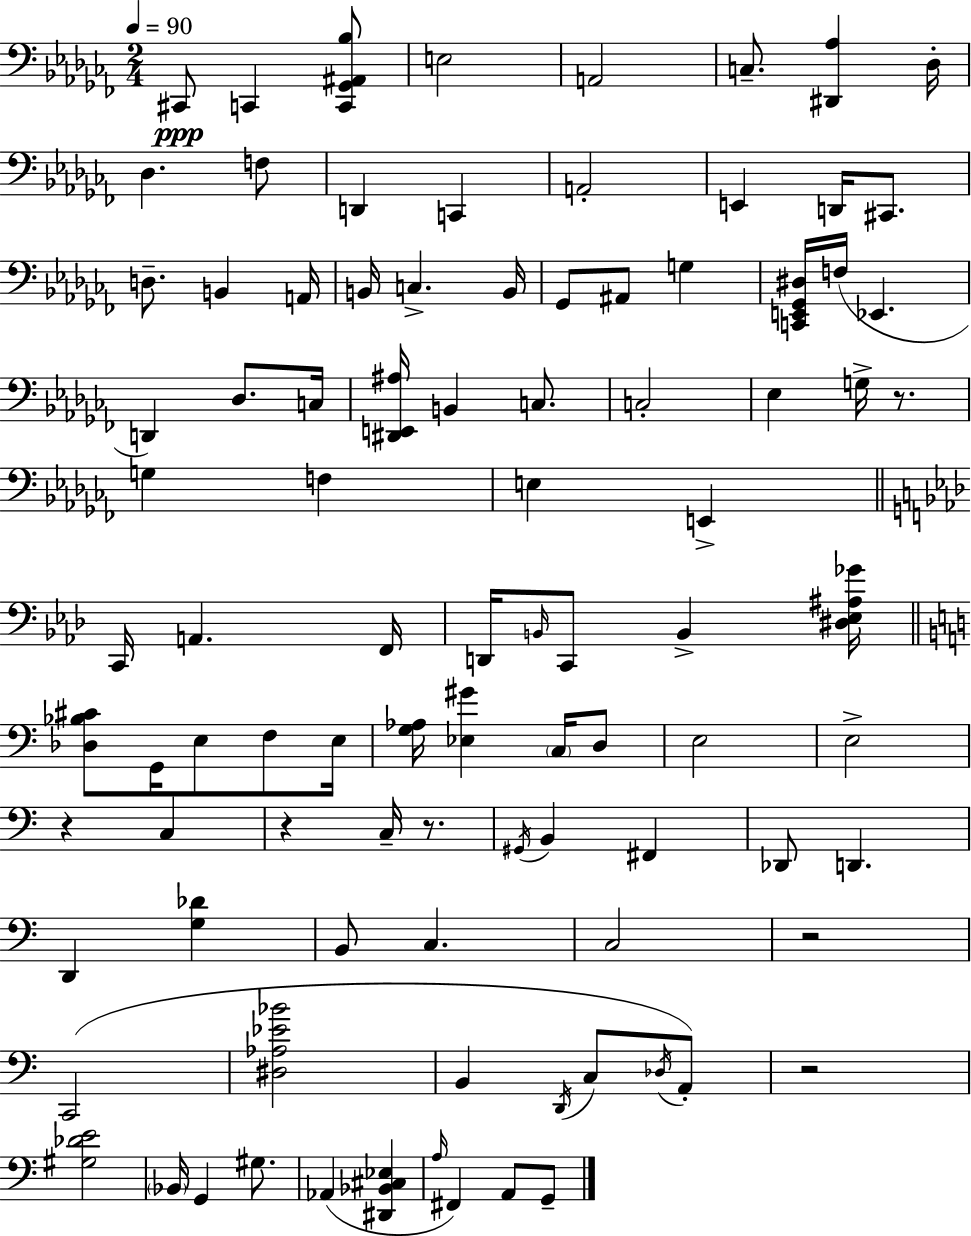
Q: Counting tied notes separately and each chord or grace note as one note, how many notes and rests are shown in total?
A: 95